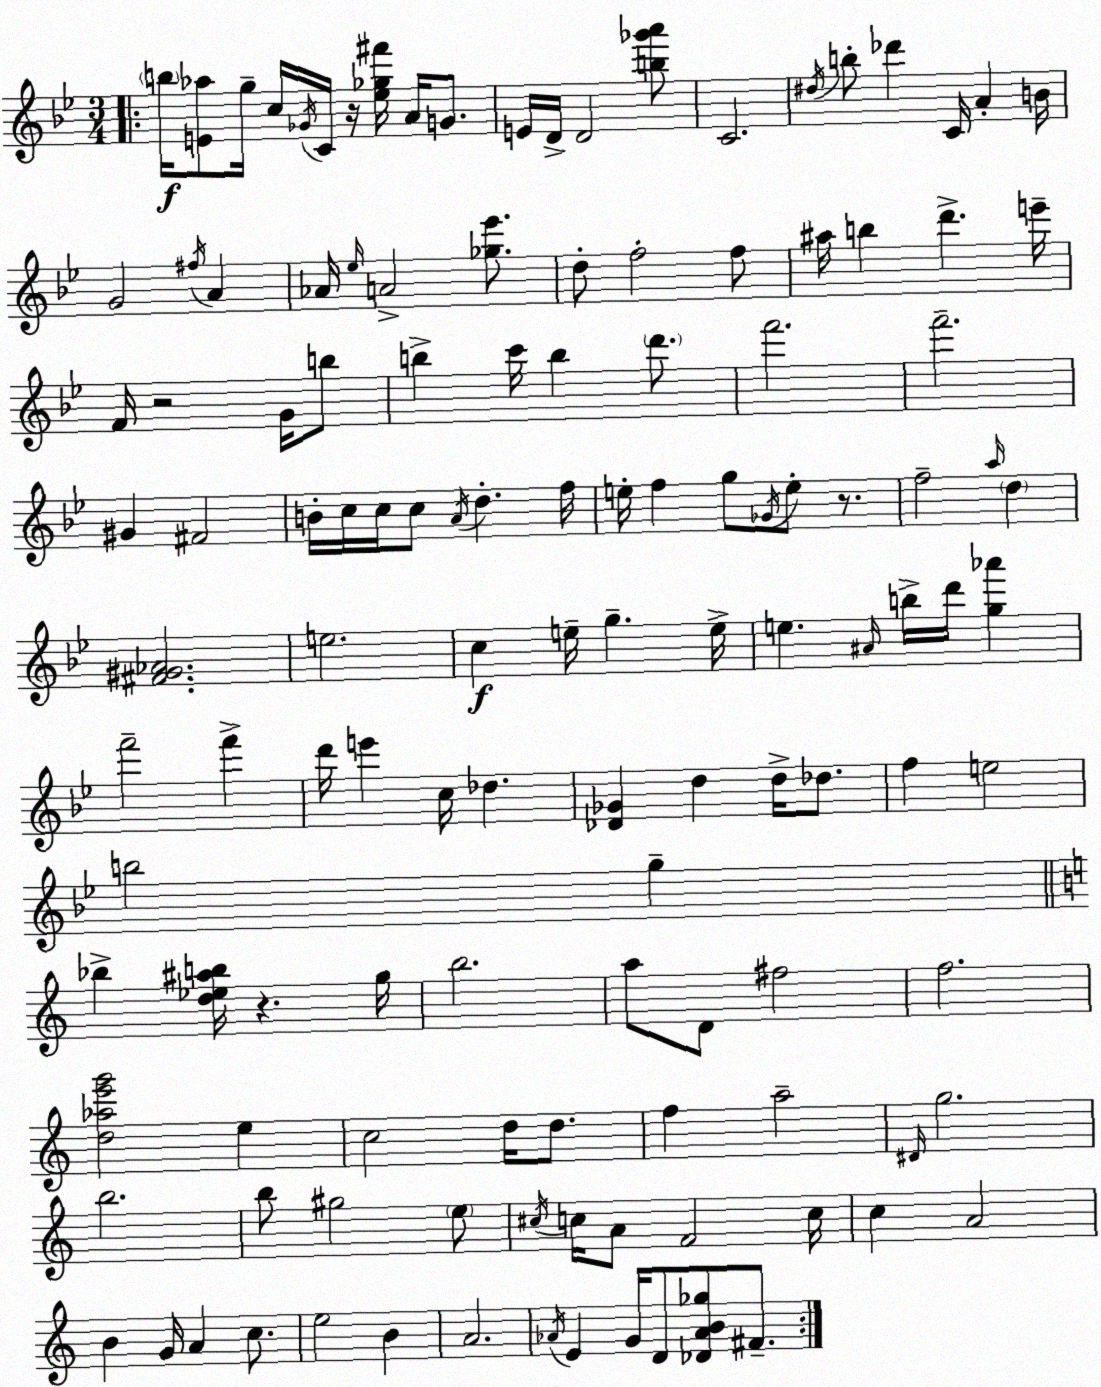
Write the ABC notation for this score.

X:1
T:
M:3/4
L:1/8
K:Bb
|: !f!=b/2 [=E_a] !tenuto!g/2 c/2 {/_G/2} C/2 z/2 [_e_g^f']/2 =A/2 =G3/2 | =E/2 !accent!D/2 D4 [=b_g'a'] | C6 | {/^d/2} .=b _d'2 C/2 .A2 =B/2 |
G4 {/^f/2} A2 | _A/2 {e/2} !accent!=A4 [_ge']3/2 | .d .f4 f | ^a/2 =b2 !accent!d'3 !tenuto!=e'/2 |
F/2 z4 G/2 =b | !accent!=b2 c'/2 =b2 d'3/2 | f'6 | !tenuto!f'6 |
^G2 ^F4 | .=B/2 c/2 c/2 c {/A/2} .d3 f/2 | .=e/2 f2 g {/_G/2} .=e z3/2 | !tenuto!f4 {a/2} d2 |
[^F^G_A]6 | =e6 | !f!c2 !tenuto!=e/2 !tenuto!g3 !accent!=e/2 | =e3 {^A/2} !accent!=b/2 d'/2 [g_a']2 |
!tenuto!f'4 !accent!f'2 | d'/2 =e'2 c/2 _d3 | [_D_G]2 =d2 !accent!=d/2 _d3/2 | f2 =e4 |
=b4 !tenuto!g2 ||
K:C
!accent!_b2 [d_e^a=b]/2 z3 g/2 | b6 | a D ^f4 | f6 |
[d_ae'g']4 e2 | c4 d/2 d3/2 | f2 !tenuto!a4 | {^D/2} g6 |
b6 | b ^g4 e | {/^c/2} =c/2 A F4 =c/2 | c2 A4 |
B2 G/2 A2 c3/2 | e4 B2 | A6 | {/_A/2} E2 G/2 D [_D_AB_g] !tenuto!^F3/2 :|